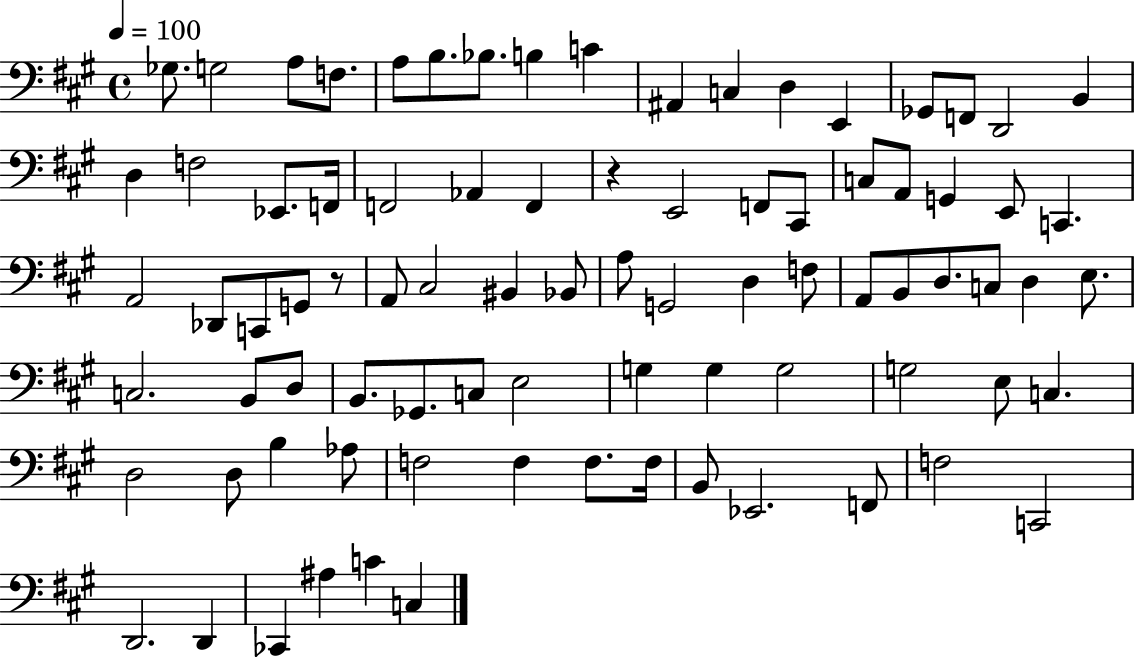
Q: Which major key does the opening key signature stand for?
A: A major